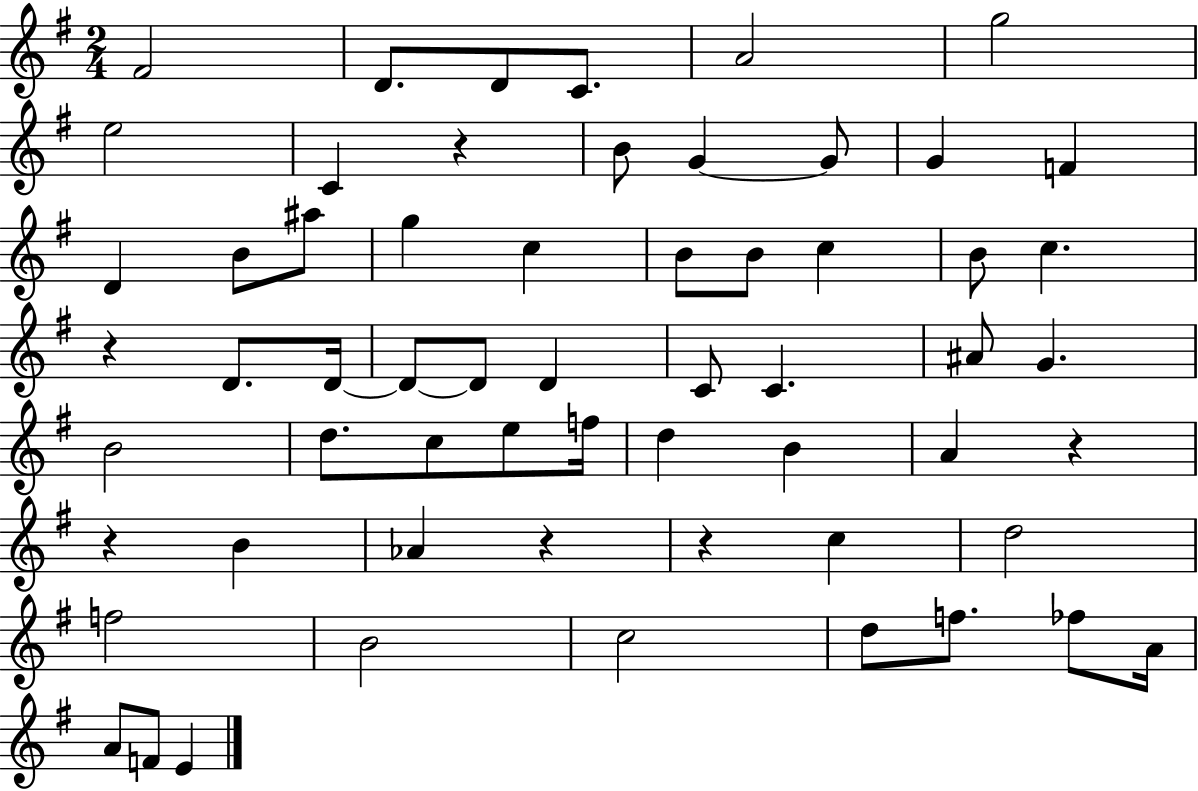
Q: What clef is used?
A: treble